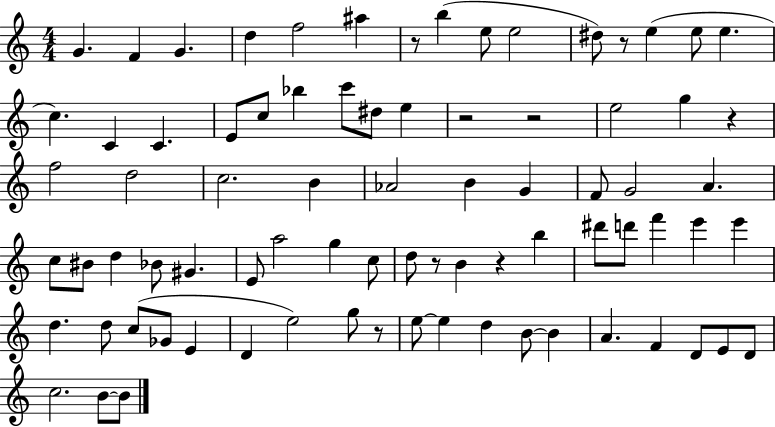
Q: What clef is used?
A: treble